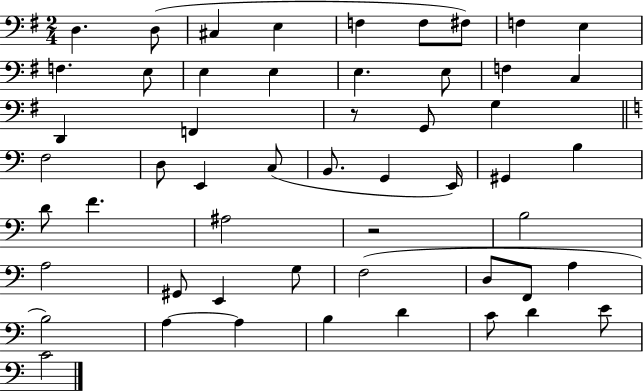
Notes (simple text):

D3/q. D3/e C#3/q E3/q F3/q F3/e F#3/e F3/q E3/q F3/q. E3/e E3/q E3/q E3/q. E3/e F3/q C3/q D2/q F2/q R/e G2/e G3/q F3/h D3/e E2/q C3/e B2/e. G2/q E2/s G#2/q B3/q D4/e F4/q. A#3/h R/h B3/h A3/h G#2/e E2/q G3/e F3/h D3/e F2/e A3/q B3/h A3/q A3/q B3/q D4/q C4/e D4/q E4/e C4/h